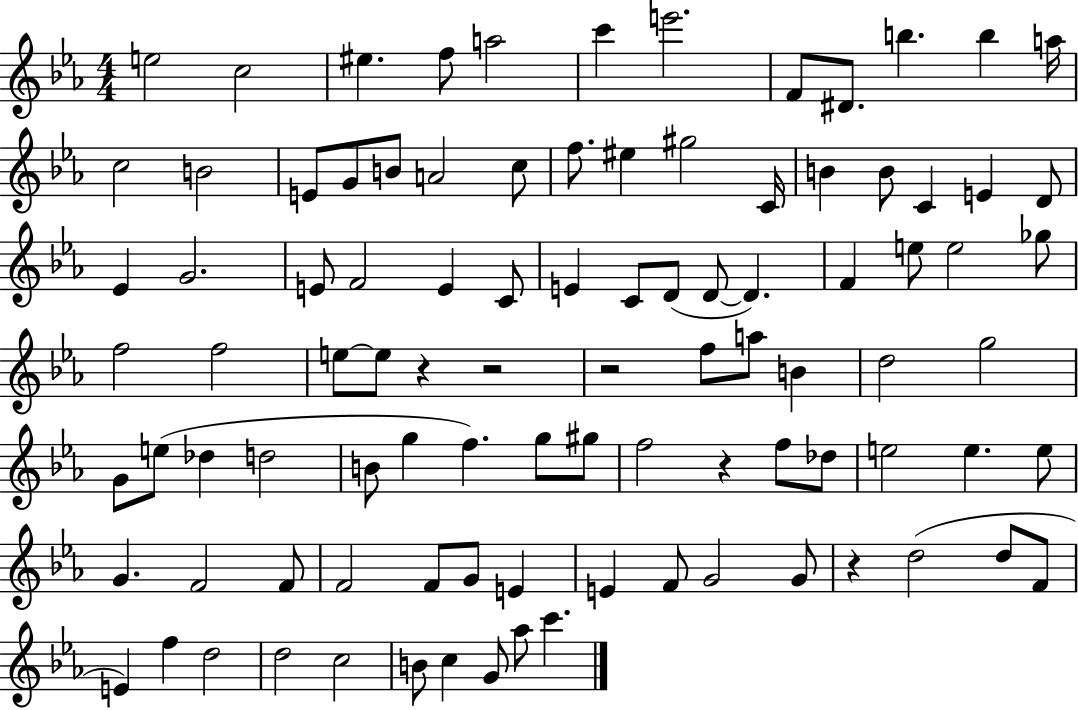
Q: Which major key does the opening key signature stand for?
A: Eb major